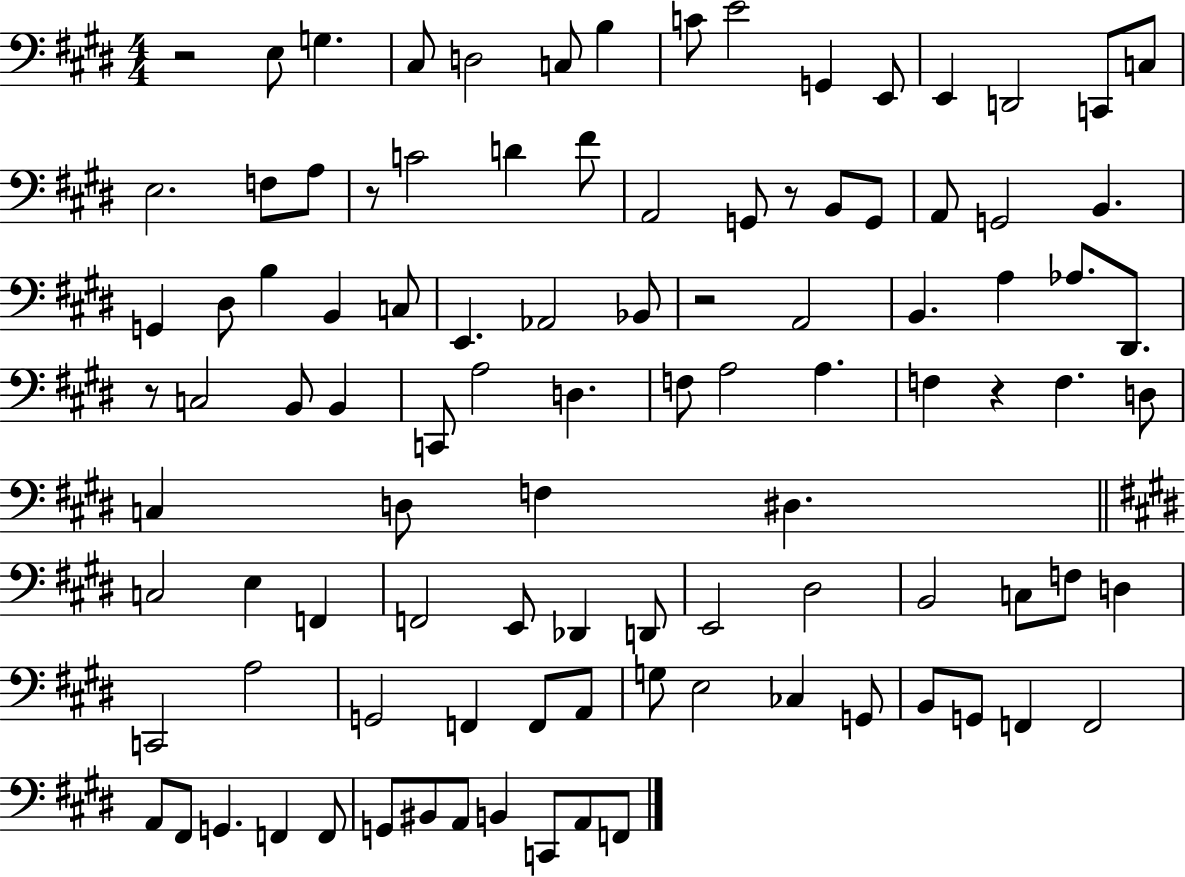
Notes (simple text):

R/h E3/e G3/q. C#3/e D3/h C3/e B3/q C4/e E4/h G2/q E2/e E2/q D2/h C2/e C3/e E3/h. F3/e A3/e R/e C4/h D4/q F#4/e A2/h G2/e R/e B2/e G2/e A2/e G2/h B2/q. G2/q D#3/e B3/q B2/q C3/e E2/q. Ab2/h Bb2/e R/h A2/h B2/q. A3/q Ab3/e. D#2/e. R/e C3/h B2/e B2/q C2/e A3/h D3/q. F3/e A3/h A3/q. F3/q R/q F3/q. D3/e C3/q D3/e F3/q D#3/q. C3/h E3/q F2/q F2/h E2/e Db2/q D2/e E2/h D#3/h B2/h C3/e F3/e D3/q C2/h A3/h G2/h F2/q F2/e A2/e G3/e E3/h Cb3/q G2/e B2/e G2/e F2/q F2/h A2/e F#2/e G2/q. F2/q F2/e G2/e B#2/e A2/e B2/q C2/e A2/e F2/e